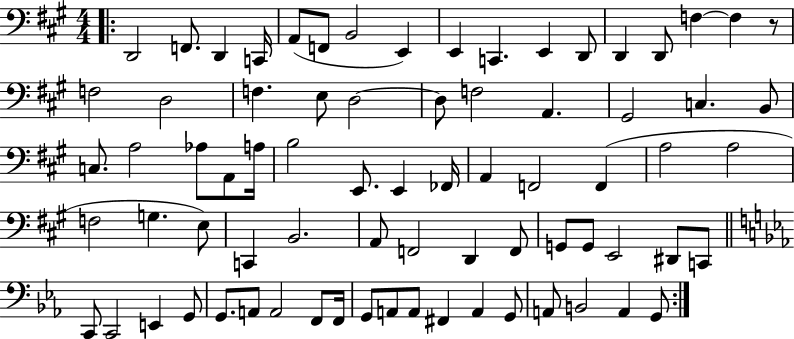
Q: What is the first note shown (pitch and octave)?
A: D2